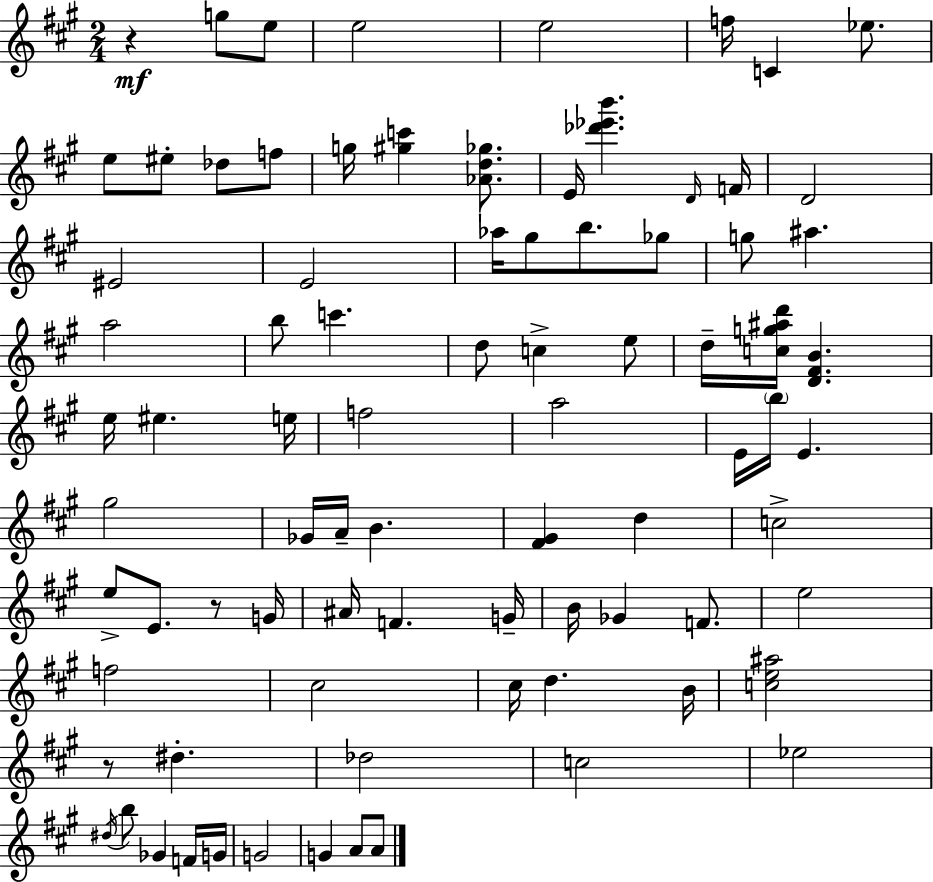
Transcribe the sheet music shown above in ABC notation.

X:1
T:
M:2/4
L:1/8
K:A
!mf!z2 =g e | e4 | e4 | =f/2 =C2 _e3/2 |
e .^e _d =f | =g/2 [^g=c']2 [_Ad_g]3/2 | E/2 [_d'_e'b']3 {=D/2} =F/2 | D4 |
^E4 | E4 | _a/2 g b3/2 _g | =g ^a3 |
a4 | b =c'3 | d !accent!=c2 e | !tenuto!d/2 [=c=g^ad']/2 [DFB]3 |
e/2 ^e3 =e/2 | =f4 | a4 | E/2 b/2 E3 |
g4 | _G/2 !tenuto!A/2 B3 | [FG]2 d2 | !accent!=c4 |
!accent!e E3/2 z =G/2 | ^A/2 =F3 !tenuto!=G/2 | B/2 _G2 =F3/2 | e4 |
=f4 | c4 | c/2 d3 B/2 | [=ce^a]4 |
z .^d3 | _d4 | =c4 | _e4 |
{/^d/2} b _G2 =F/2 =G/2 | =G4 | =G2 A A |]